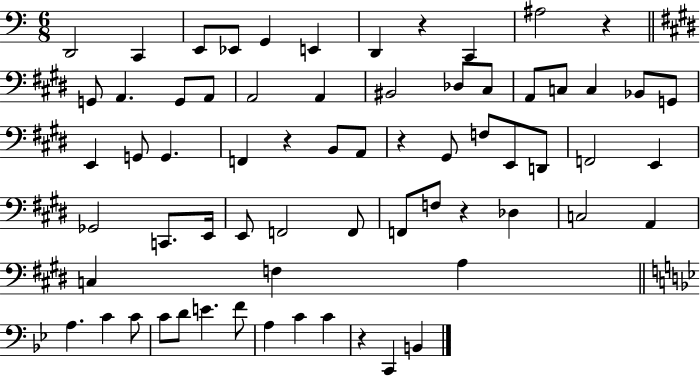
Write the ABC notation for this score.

X:1
T:
M:6/8
L:1/8
K:C clef=bass
D,,4 C,,2 | E,, _E,, G,,2 =E,,2 | D,,2 z2 C,,2 | ^A,4 z2 ||
K:E clef=bass
=G,, A,,3 =G,, A,, | A,,4 A,,2 | ^B,,4 _D, C, | A,, =C, =C,2 _B,, =G,, |
E,,2 =G,, =G,,3 | =F,,2 z2 B,, A,, | z2 G,, =F, E,, =D,, | =F,,4 E,,2 |
_G,,4 =C,,3/2 E,,/2 | E,, =F,,4 =F,, | =F,, =F, z2 _D,2 | =C,4 A,,2 |
=C,2 =F,2 A,2 ||
K:Bb clef=bass
A,3 C2 C | C D =E3 F | A,2 C2 C2 | z2 C,,2 =B,,2 |]